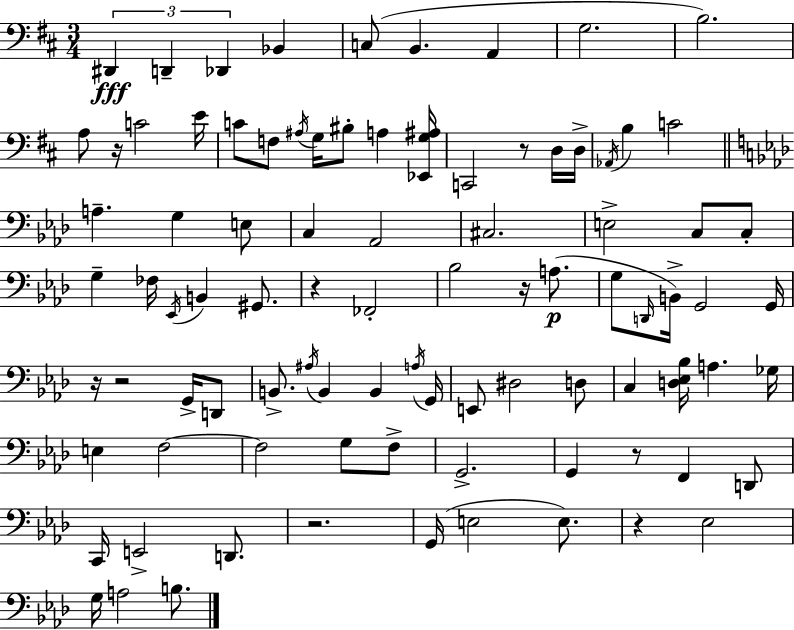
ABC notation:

X:1
T:
M:3/4
L:1/8
K:D clef=bass
(3!fff!^D,,2 !tenuto!=D,,2 _D,,2 _B,,2 | (=C, B,,3 A,,2 | G,6 | B,6) |
A, z/2 =C4 E/2 | =C =F, {/^A,/2} G,/2 .^B, =A,2 [_E,,G,^A,]/2 | =C,,4 z D,/2 !accent!D,/2 | {/_A,,/2} B,2 =C4 ||
K:Ab clef=bass
!tenuto!=A,3 G,2 =E, | C,2 A,,4 | ^C,6 | !accent!=E,4 C, .C, |
!tenuto!G,2 _F,/2 {/E,,/2} =B,,2 ^G,,3/2 | z2 ._F,,4 | B,4 z/2 (!p!=A,3/2 | G, {=D,,/2} !accent!=B,,/2) G,,4 G,,/2 |
z/2 z4 !accent!G,,/2 =D,, | !accent!=B,,3/2 {/^A,/2} =B,,2 =B,,2 {/=A,/2} G,,/2 | =E,, ^D,4 =D, | C,2 [=D,E,B,]/2 =A,3 _G,/2 |
=E,2 F,4- | F,4 G, !accent!F, | !accent!G,,6 | G,,2 z F,,2 =D,, |
C,,/2 !accent!=E,,4 =D,,3/2 | z6 | (G,,/2 =E,4 =E,3/2) | z2 E,4 |
G,/2 =A,4 =B,3/2 |]